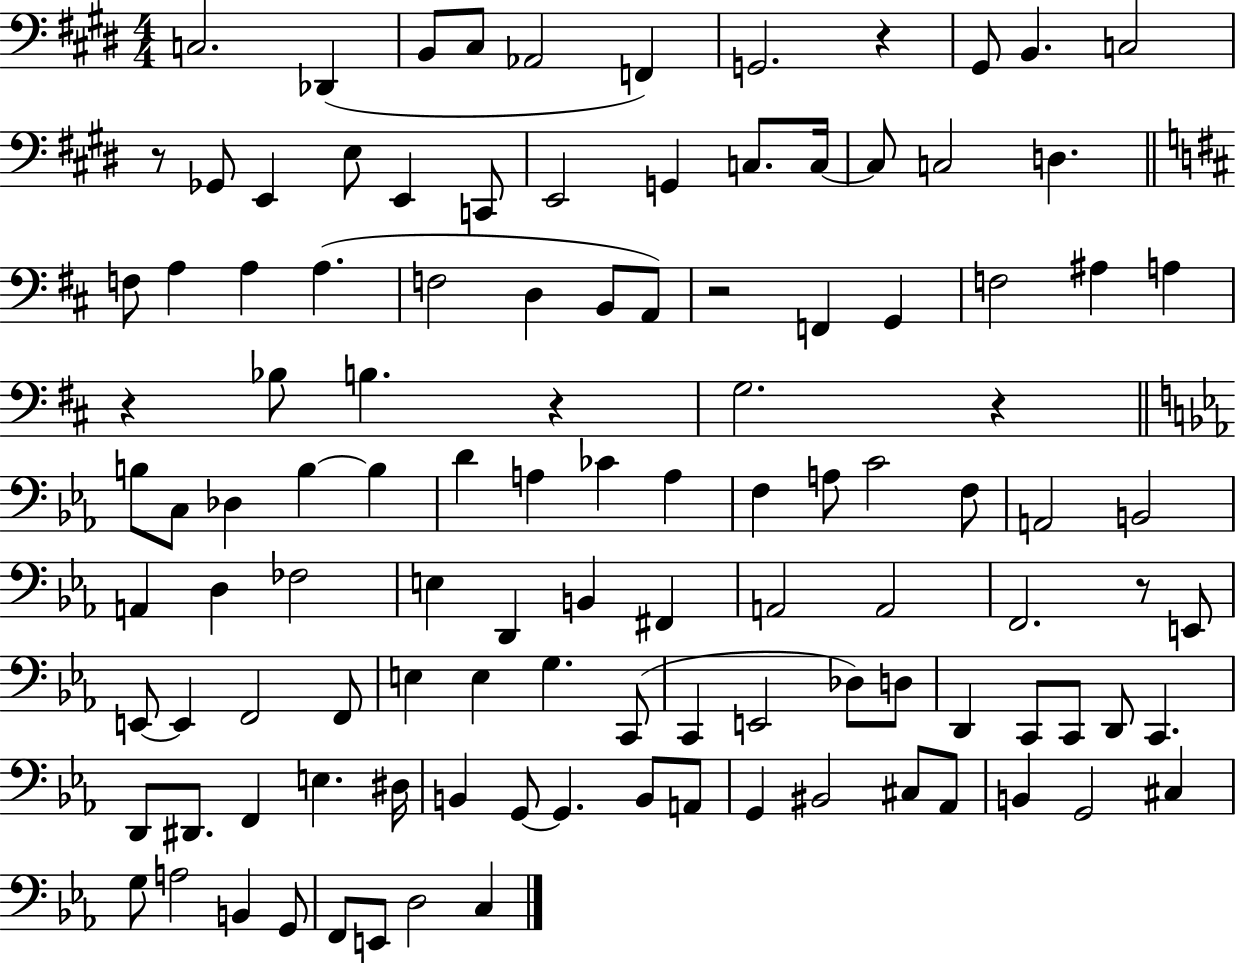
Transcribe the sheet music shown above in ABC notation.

X:1
T:
M:4/4
L:1/8
K:E clef=bass
=C,6 (_D,,2 | B,, C, _A,,4 =F,,2) | =G,,6 z2 | G,, B,,3 =C,4 |
z _G,, E,,2 E, E,,2 =C,, | E,,4 =G,,2 =C,3/2 =C,/2- | =C, =C,4 =D,3 ||
K:D clef=bass
=F, A,2 A,2 (A,3 | =F,4 D,2 B,, A,,) | z4 =F,,2 G,,2 | =F,4 ^A,2 =A,2 |
z2 _B, =B,3 z2 | G,6 z2 ||
K:Eb clef=bass
=B, C, _D,2 =B,2- =B,2 | D2 =A,2 _C2 =A,2 | F,2 =A, C4 F, | =A,,4 =B,,4 |
=A,,2 D,2 _F,4 | =E,2 D,,2 =B,,2 ^F,,2 | =A,,4 =A,,4 | F,,6 z =E,, |
=E,,- =E,,2 F,,4 F,, | =E,2 =E,2 G,3 (C,, | C,,2 =E,,4 _D,) =D, | D,,2 C,, C,, D,, C,,3 |
D,, ^D,,3/2 F,,2 =E,3 ^D,/2 | =B,,2 G,,- G,,3 =B,, =A,, | G,,2 ^B,,4 ^C, A,, | =B,,2 G,,4 ^C,2 |
G, =A,4 =B,,2 G,, | F,, =E,, D,4 C,2 |]